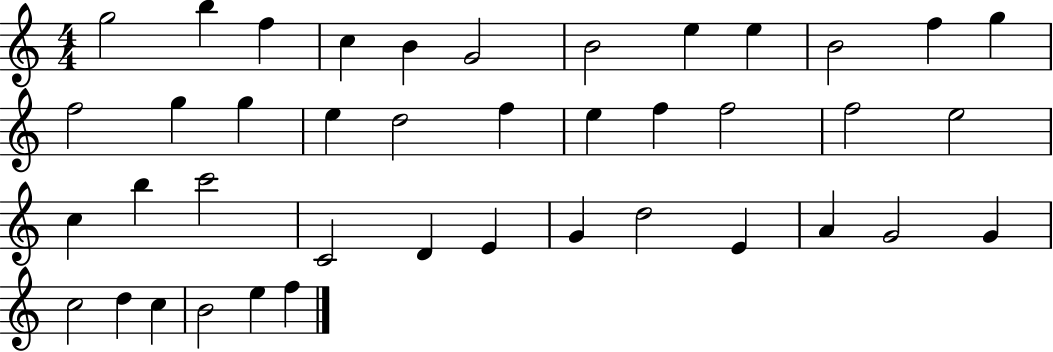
G5/h B5/q F5/q C5/q B4/q G4/h B4/h E5/q E5/q B4/h F5/q G5/q F5/h G5/q G5/q E5/q D5/h F5/q E5/q F5/q F5/h F5/h E5/h C5/q B5/q C6/h C4/h D4/q E4/q G4/q D5/h E4/q A4/q G4/h G4/q C5/h D5/q C5/q B4/h E5/q F5/q